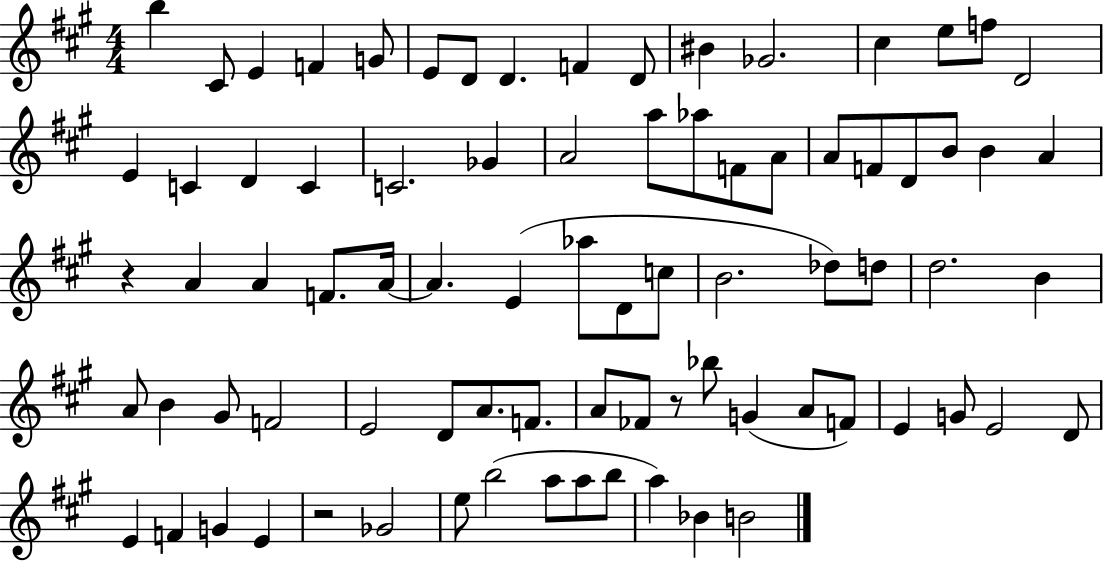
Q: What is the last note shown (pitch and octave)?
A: B4